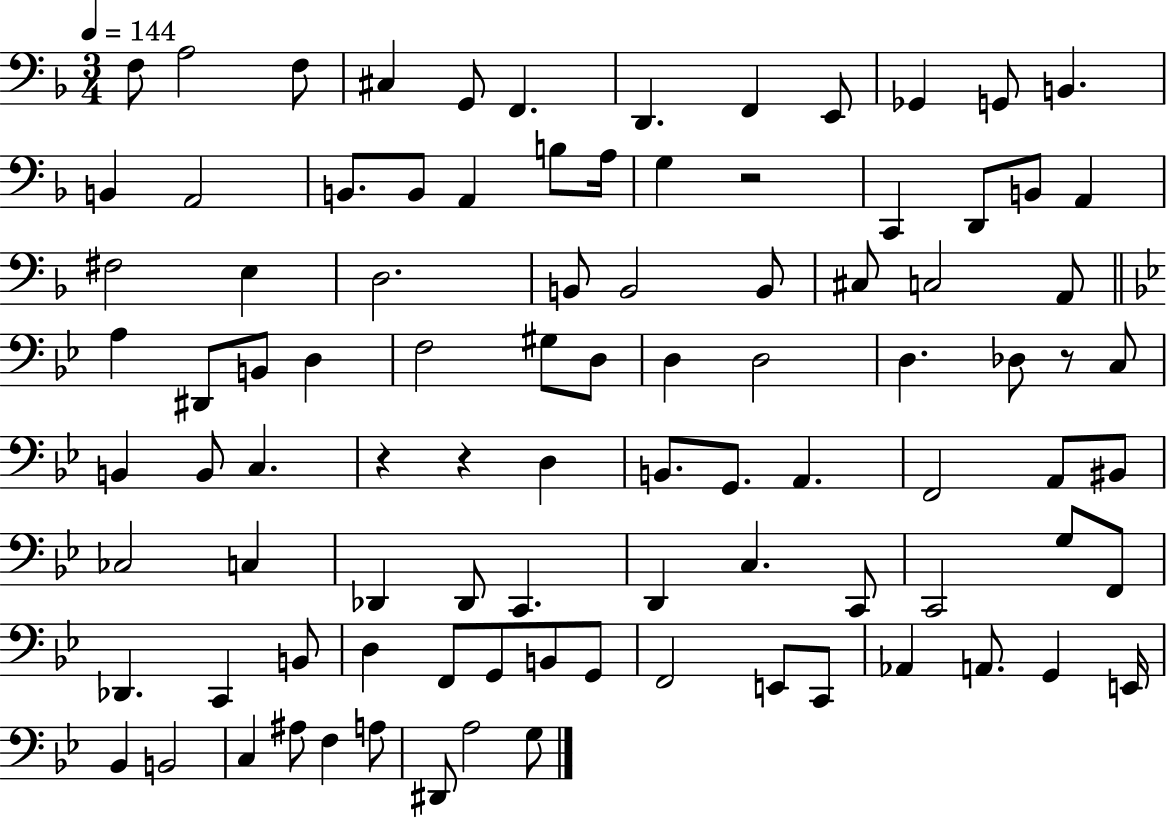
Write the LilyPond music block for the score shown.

{
  \clef bass
  \numericTimeSignature
  \time 3/4
  \key f \major
  \tempo 4 = 144
  f8 a2 f8 | cis4 g,8 f,4. | d,4. f,4 e,8 | ges,4 g,8 b,4. | \break b,4 a,2 | b,8. b,8 a,4 b8 a16 | g4 r2 | c,4 d,8 b,8 a,4 | \break fis2 e4 | d2. | b,8 b,2 b,8 | cis8 c2 a,8 | \break \bar "||" \break \key g \minor a4 dis,8 b,8 d4 | f2 gis8 d8 | d4 d2 | d4. des8 r8 c8 | \break b,4 b,8 c4. | r4 r4 d4 | b,8. g,8. a,4. | f,2 a,8 bis,8 | \break ces2 c4 | des,4 des,8 c,4. | d,4 c4. c,8 | c,2 g8 f,8 | \break des,4. c,4 b,8 | d4 f,8 g,8 b,8 g,8 | f,2 e,8 c,8 | aes,4 a,8. g,4 e,16 | \break bes,4 b,2 | c4 ais8 f4 a8 | dis,8 a2 g8 | \bar "|."
}